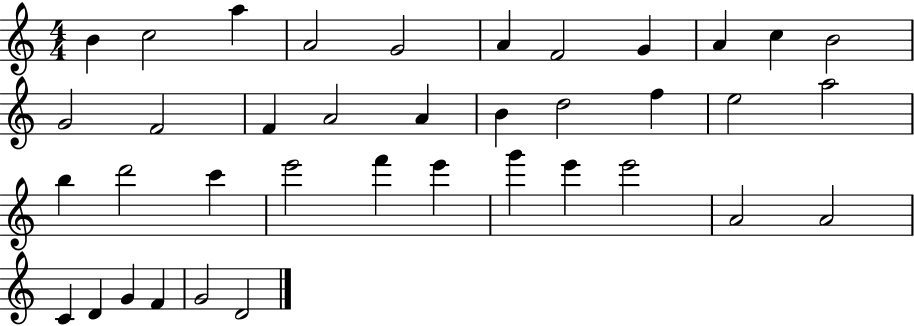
B4/q C5/h A5/q A4/h G4/h A4/q F4/h G4/q A4/q C5/q B4/h G4/h F4/h F4/q A4/h A4/q B4/q D5/h F5/q E5/h A5/h B5/q D6/h C6/q E6/h F6/q E6/q G6/q E6/q E6/h A4/h A4/h C4/q D4/q G4/q F4/q G4/h D4/h